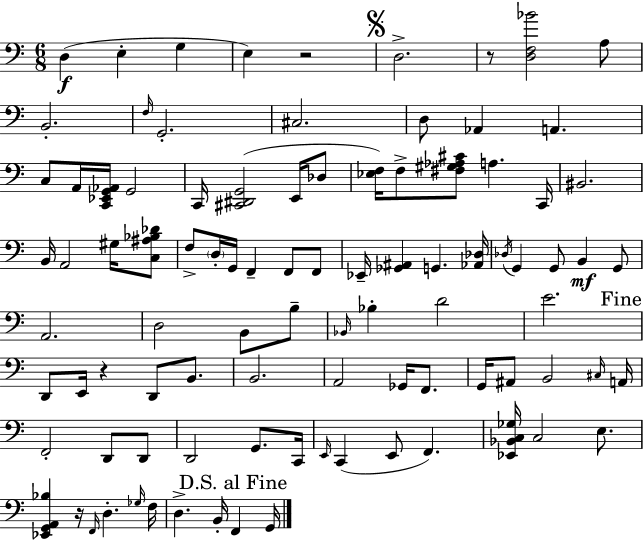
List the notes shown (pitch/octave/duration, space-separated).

D3/q E3/q G3/q E3/q R/h D3/h. R/e [D3,F3,Bb4]/h A3/e B2/h. {F3/s} G2/h. C#3/h. D3/e Ab2/q A2/q. C3/e A2/s [C2,Eb2,G2,Ab2]/s G2/h C2/s [C#2,D#2,G2]/h E2/s Db3/e [Eb3,F3]/s F3/e [F#3,G#3,Ab3,C#4]/e A3/q. C2/s B#2/h. B2/s A2/h G#3/s [C3,A#3,Bb3,Db4]/e F3/e D3/s G2/s F2/q F2/e F2/e Eb2/s [Gb2,A#2]/q G2/q. [Ab2,Db3]/s {Db3/s} G2/q G2/e B2/q G2/e A2/h. D3/h B2/e B3/e {Bb2/s} Bb3/q D4/h E4/h. D2/e E2/s R/q D2/e B2/e. B2/h. A2/h Gb2/s F2/e. G2/s A#2/e B2/h {C#3/s} A2/s F2/h D2/e D2/e D2/h G2/e. C2/s {E2/s} C2/q E2/e F2/q. [Eb2,Bb2,C3,Gb3]/s C3/h E3/e. [Eb2,G2,A2,Bb3]/q R/s {F2/s} D3/q. {Gb3/s} F3/s D3/q. B2/s F2/q G2/s